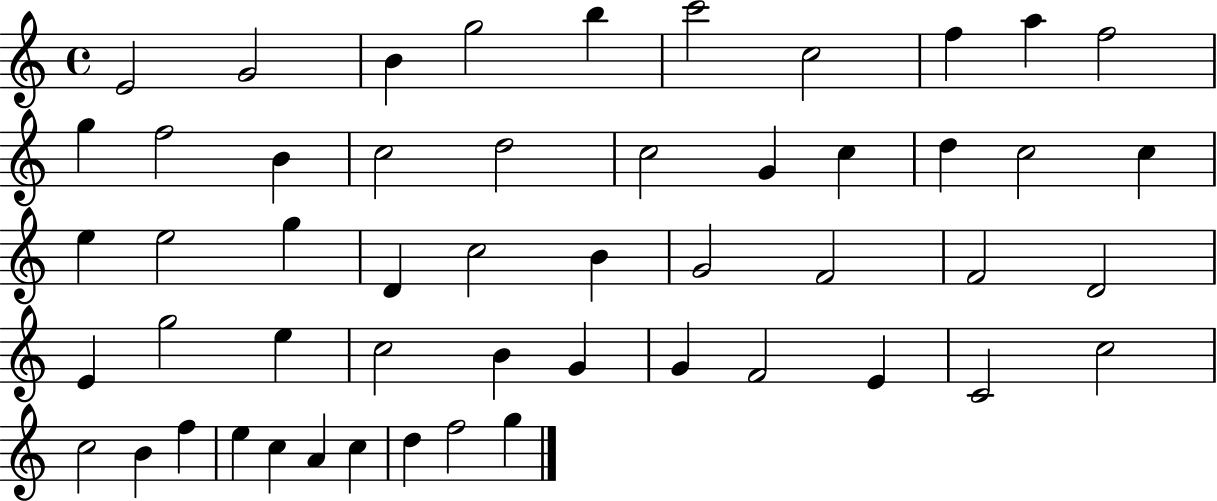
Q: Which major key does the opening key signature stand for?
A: C major